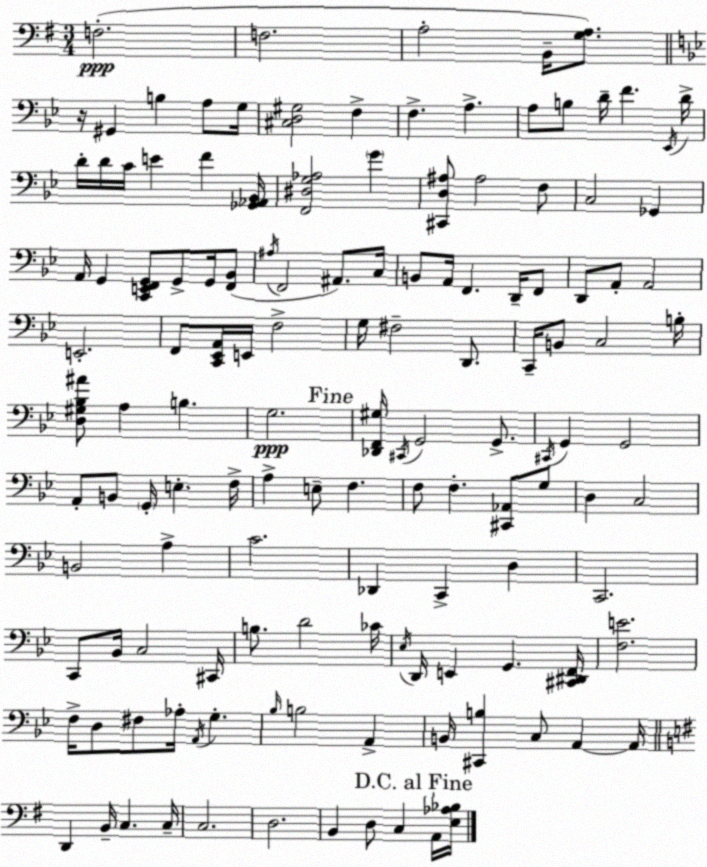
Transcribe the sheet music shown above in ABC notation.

X:1
T:
M:3/4
L:1/8
K:Em clef=bass
(!ppp!.=F,6 | =F,6 | .A,4 !tenuto!B,,/2 [G,A,]3/2) ||
K:Bb clef=bass
z/2 ^G,,2 =B,2 A, =G,/2 | [^C,D,^G,]4 !accent!F,2 | !accent!F,3 !accent!A,3 | A, =B, !tenuto!D/2 F3 {/E,,/2} !accent!D/2 |
.D/2 D/2 C/2 =E2 F2 [_G,,_A,,B,,]/2 | [F,,^D,G,_A,]4 G2 | [^C,,D,^A,] ^A,4 F, | C,4 _G,,2 |
A,,/2 G,,2 [C,,=E,,F,,G,,] !accent!G,, G,,/2 ([F,,B,,] | {/^A,/2} F,,4 ^A,,3/2) C,/2 | =B,, A,,/2 F,,3 !tenuto!D,,/2 F,, | D,, .A,, A,,4 |
.=E,,6 | F,, [C,,E,,A,,]/2 =E,,/2 !accent!F,4 | G,/2 !tenuto!^F,4 D,,3/2 | !tenuto!C,,/2 =B,, C,4 .=B,/2 |
[D,^G,B,^A] =A,2 =B,3 | !ppp!G,6 "^Fine"| [_D,,F,,^G,]/2 {/^C,,/2} =G,,4 !accent!=G,,3/2 | {/^C,,/2} G,,2 G,,4 |
.A,, =B,, .G,,/2 .=E,3 !accent!F,/2 | !accent!A,2 !tenuto!=E, F,3 | F, .F,3 [^C,,_A,,] G, | D,2 C,4 |
=B,,4 !accent!A,2 | C6 | _D,,2 !accent!C,,2 =D,2 | C,,6 |
C,, B,,/2 C,4 ^C,,/2 | =B,3/2 D4 _C/2 | {/E,/2} D,,/2 =E,,2 G,,3 [^C,,^D,,F,,]/2 | [F,=E]6 |
!accent!F,/2 D, ^F, ._A,/2 {/=A,,/2} .G,3 | {B,/2} =B,4 !accent!A,,2 | =B,,/2 [^C,,=B,]2 =C, A,,2- A,,/2 ||
K:G clef=bass
D,,2 !tenuto!B,,/2 C,3 !tenuto!C,/2 | C,6 | D,6 | B,,2 D, C,2 A,,/2 [E,_A,_B,]/2 "^D.C. al Fine"|]